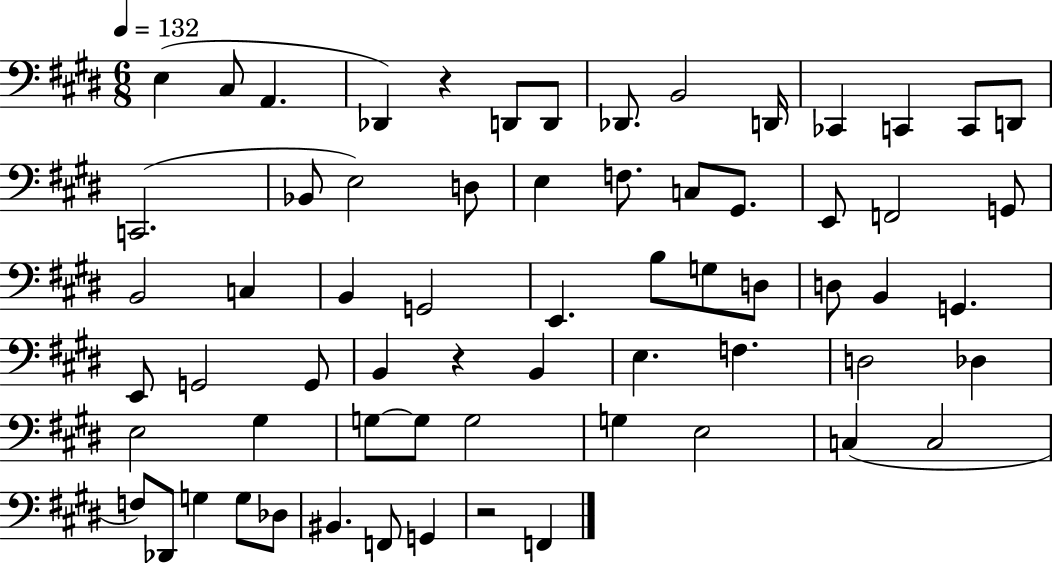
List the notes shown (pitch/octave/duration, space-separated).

E3/q C#3/e A2/q. Db2/q R/q D2/e D2/e Db2/e. B2/h D2/s Cb2/q C2/q C2/e D2/e C2/h. Bb2/e E3/h D3/e E3/q F3/e. C3/e G#2/e. E2/e F2/h G2/e B2/h C3/q B2/q G2/h E2/q. B3/e G3/e D3/e D3/e B2/q G2/q. E2/e G2/h G2/e B2/q R/q B2/q E3/q. F3/q. D3/h Db3/q E3/h G#3/q G3/e G3/e G3/h G3/q E3/h C3/q C3/h F3/e Db2/e G3/q G3/e Db3/e B#2/q. F2/e G2/q R/h F2/q